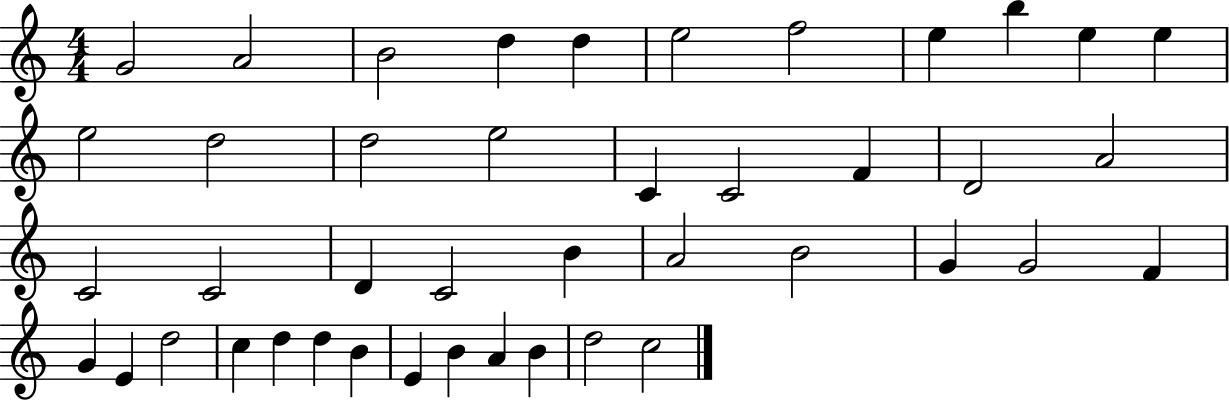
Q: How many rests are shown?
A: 0